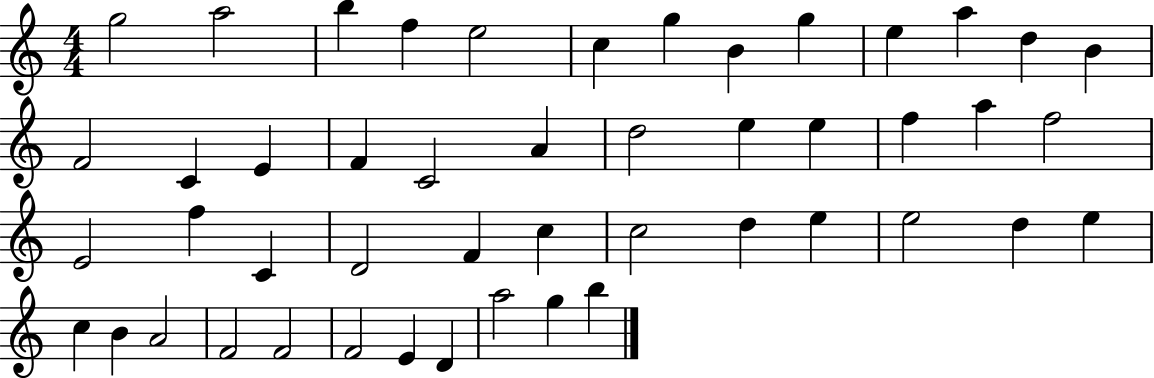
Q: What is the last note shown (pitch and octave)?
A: B5